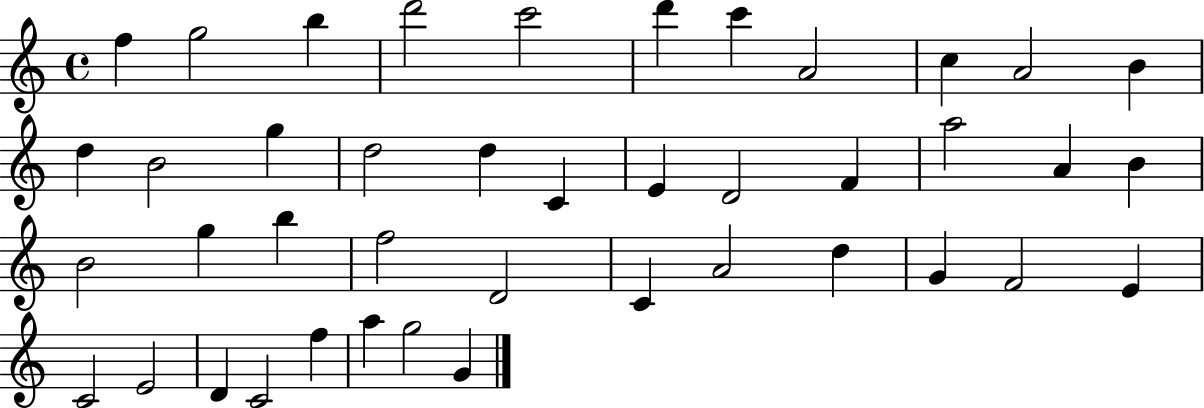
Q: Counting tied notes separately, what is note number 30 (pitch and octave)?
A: A4